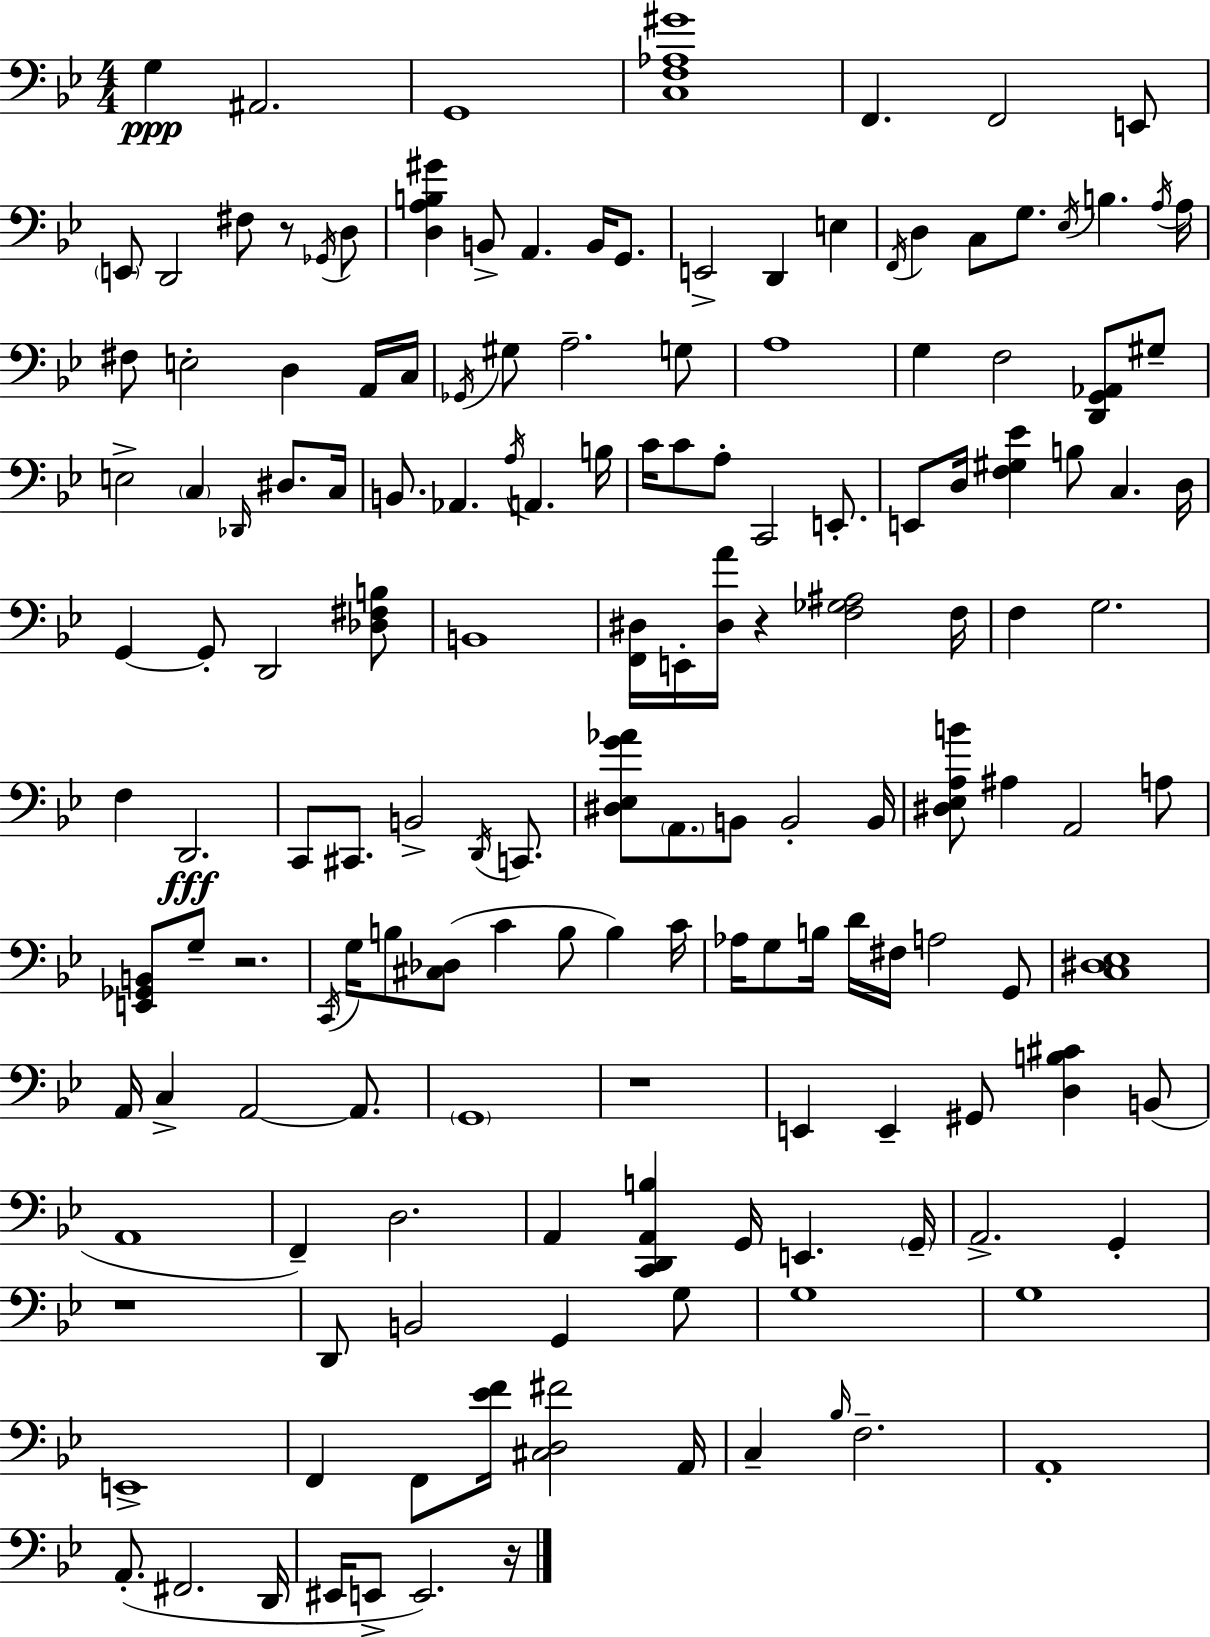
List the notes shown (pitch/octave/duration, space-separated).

G3/q A#2/h. G2/w [C3,F3,Ab3,G#4]/w F2/q. F2/h E2/e E2/e D2/h F#3/e R/e {Gb2/s} D3/e [D3,A3,B3,G#4]/q B2/e A2/q. B2/s G2/e. E2/h D2/q E3/q {F2/s} D3/q C3/e G3/e. {Eb3/s} B3/q. {A3/s} A3/s F#3/e E3/h D3/q A2/s C3/s {Gb2/s} G#3/e A3/h. G3/e A3/w G3/q F3/h [D2,G2,Ab2]/e G#3/e E3/h C3/q {Db2/s} D#3/e. C3/s B2/e. Ab2/q. {A3/s} A2/q. B3/s C4/s C4/e A3/e C2/h E2/e. E2/e D3/s [F3,G#3,Eb4]/q B3/e C3/q. D3/s G2/q G2/e D2/h [Db3,F#3,B3]/e B2/w [F2,D#3]/s E2/s [D#3,A4]/s R/q [F3,Gb3,A#3]/h F3/s F3/q G3/h. F3/q D2/h. C2/e C#2/e. B2/h {D2/s} C2/e. [D#3,Eb3,G4,Ab4]/e A2/e. B2/e B2/h B2/s [D#3,Eb3,A3,B4]/e A#3/q A2/h A3/e [E2,Gb2,B2]/e G3/e R/h. {C2/s} G3/s B3/e [C#3,Db3]/e C4/q B3/e B3/q C4/s Ab3/s G3/e B3/s D4/s F#3/s A3/h G2/e [C3,D#3,Eb3]/w A2/s C3/q A2/h A2/e. G2/w R/w E2/q E2/q G#2/e [D3,B3,C#4]/q B2/e A2/w F2/q D3/h. A2/q [C2,D2,A2,B3]/q G2/s E2/q. G2/s A2/h. G2/q R/w D2/e B2/h G2/q G3/e G3/w G3/w E2/w F2/q F2/e [Eb4,F4]/s [C#3,D3,F#4]/h A2/s C3/q {Bb3/s} F3/h. A2/w A2/e. F#2/h. D2/s E#2/s E2/e E2/h. R/s